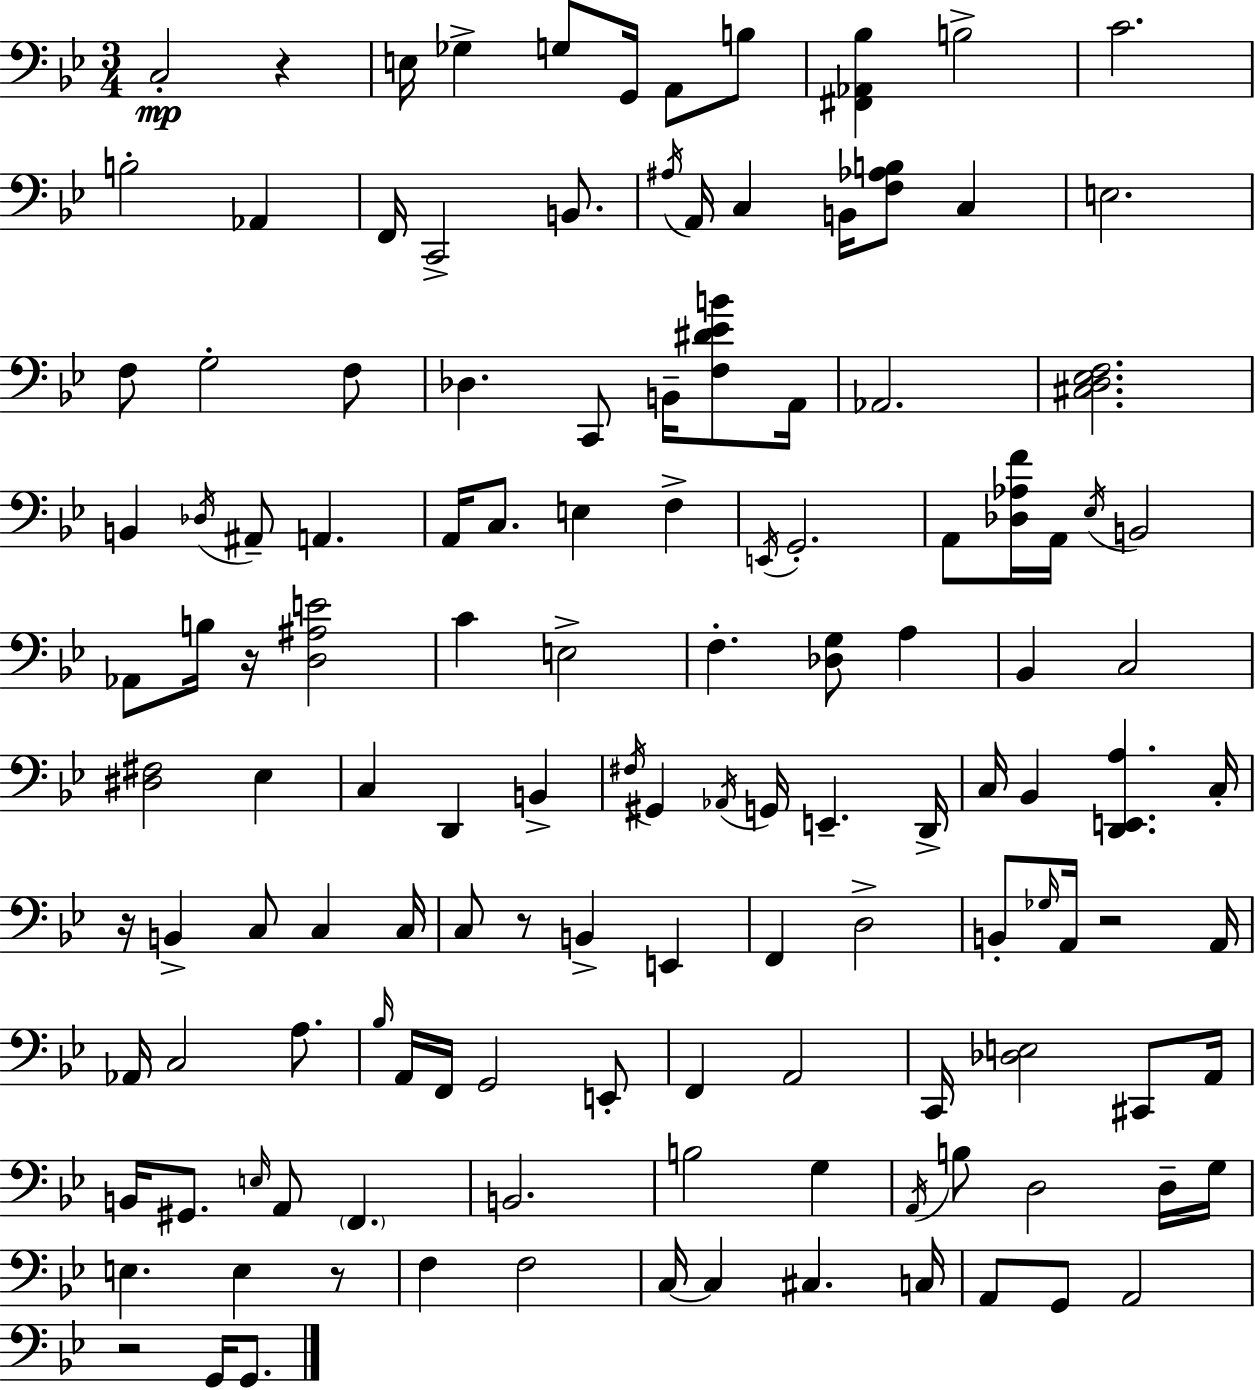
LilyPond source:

{
  \clef bass
  \numericTimeSignature
  \time 3/4
  \key g \minor
  c2-.\mp r4 | e16 ges4-> g8 g,16 a,8 b8 | <fis, aes, bes>4 b2-> | c'2. | \break b2-. aes,4 | f,16 c,2-> b,8. | \acciaccatura { ais16 } a,16 c4 b,16 <f aes b>8 c4 | e2. | \break f8 g2-. f8 | des4. c,8 b,16-- <f dis' ees' b'>8 a,16 | aes,2. | <cis d ees f>2. | \break b,4 \acciaccatura { des16 } ais,8-- a,4. | a,16 c8. e4 f4-> | \acciaccatura { e,16 } g,2.-. | a,8 <des aes f'>16 a,16 \acciaccatura { ees16 } b,2 | \break aes,8 b16 r16 <d ais e'>2 | c'4 e2-> | f4.-. <des g>8 a4 | bes,4 c2 | \break <dis fis>2 ees4 | c4 d,4 b,4-> | \acciaccatura { fis16 } gis,4 \acciaccatura { aes,16 } g,16 e,4.-- d,16-> | c16 bes,4 <d, e, a>4. c16-. | \break r16 b,4-> c8 c4 c16 | c8 r8 b,4-> e,4 | f,4 d2-> | b,8-. \grace { ges16 } a,16 r2 a,16 | \break aes,16 c2 a8. | \grace { bes16 } a,16 f,16 g,2 e,8-. | f,4 a,2 | c,16 <des e>2 cis,8 a,16 | \break b,16 gis,8. \grace { e16 } a,8 \parenthesize f,4. | b,2. | b2 g4 | \acciaccatura { a,16 } b8 d2 d16-- g16 | \break e4. e4 r8 | f4 f2 | c16~ c4 cis4. c16 | a,8 g,8 a,2 | \break r2 g,16 g,8. | \bar "|."
}